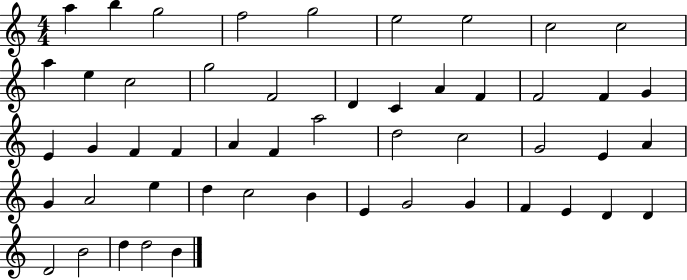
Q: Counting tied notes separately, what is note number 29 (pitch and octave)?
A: D5